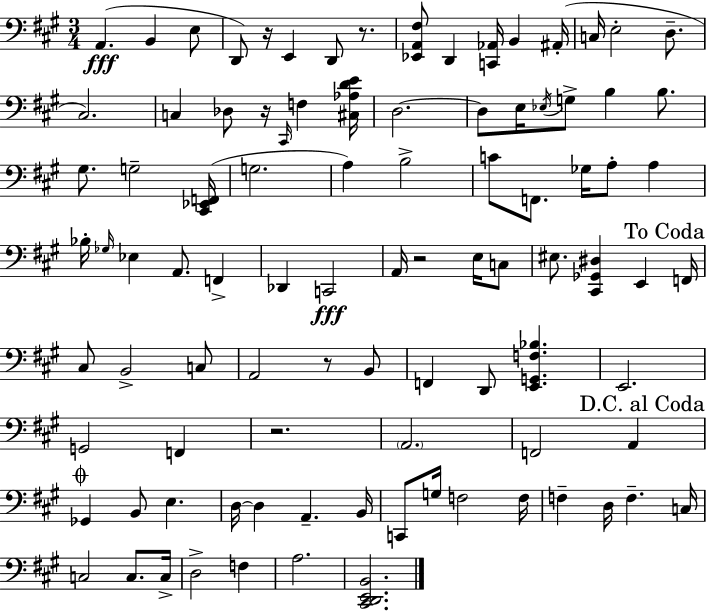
A2/q. B2/q E3/e D2/e R/s E2/q D2/e R/e. [Eb2,A2,F#3]/e D2/q [C2,Ab2]/s B2/q A#2/s C3/s E3/h D3/e. C#3/h. C3/q Db3/e R/s {C#2/s} F3/q [C#3,Ab3,D4,E4]/s D3/h. D3/e E3/s {Eb3/s} G3/e B3/q B3/e. G#3/e. G3/h [C#2,Eb2,F2]/s G3/h. A3/q B3/h C4/e F2/e. Gb3/s A3/e A3/q Bb3/s {Gb3/s} Eb3/q A2/e. F2/q Db2/q C2/h A2/s R/h E3/s C3/e E#3/e. [C#2,Gb2,D#3]/q E2/q F2/s C#3/e B2/h C3/e A2/h R/e B2/e F2/q D2/e [E2,G2,F3,Bb3]/q. E2/h. G2/h F2/q R/h. A2/h. F2/h A2/q Gb2/q B2/e E3/q. D3/s D3/q A2/q. B2/s C2/e G3/s F3/h F3/s F3/q D3/s F3/q. C3/s C3/h C3/e. C3/s D3/h F3/q A3/h. [C#2,D2,E2,B2]/h.